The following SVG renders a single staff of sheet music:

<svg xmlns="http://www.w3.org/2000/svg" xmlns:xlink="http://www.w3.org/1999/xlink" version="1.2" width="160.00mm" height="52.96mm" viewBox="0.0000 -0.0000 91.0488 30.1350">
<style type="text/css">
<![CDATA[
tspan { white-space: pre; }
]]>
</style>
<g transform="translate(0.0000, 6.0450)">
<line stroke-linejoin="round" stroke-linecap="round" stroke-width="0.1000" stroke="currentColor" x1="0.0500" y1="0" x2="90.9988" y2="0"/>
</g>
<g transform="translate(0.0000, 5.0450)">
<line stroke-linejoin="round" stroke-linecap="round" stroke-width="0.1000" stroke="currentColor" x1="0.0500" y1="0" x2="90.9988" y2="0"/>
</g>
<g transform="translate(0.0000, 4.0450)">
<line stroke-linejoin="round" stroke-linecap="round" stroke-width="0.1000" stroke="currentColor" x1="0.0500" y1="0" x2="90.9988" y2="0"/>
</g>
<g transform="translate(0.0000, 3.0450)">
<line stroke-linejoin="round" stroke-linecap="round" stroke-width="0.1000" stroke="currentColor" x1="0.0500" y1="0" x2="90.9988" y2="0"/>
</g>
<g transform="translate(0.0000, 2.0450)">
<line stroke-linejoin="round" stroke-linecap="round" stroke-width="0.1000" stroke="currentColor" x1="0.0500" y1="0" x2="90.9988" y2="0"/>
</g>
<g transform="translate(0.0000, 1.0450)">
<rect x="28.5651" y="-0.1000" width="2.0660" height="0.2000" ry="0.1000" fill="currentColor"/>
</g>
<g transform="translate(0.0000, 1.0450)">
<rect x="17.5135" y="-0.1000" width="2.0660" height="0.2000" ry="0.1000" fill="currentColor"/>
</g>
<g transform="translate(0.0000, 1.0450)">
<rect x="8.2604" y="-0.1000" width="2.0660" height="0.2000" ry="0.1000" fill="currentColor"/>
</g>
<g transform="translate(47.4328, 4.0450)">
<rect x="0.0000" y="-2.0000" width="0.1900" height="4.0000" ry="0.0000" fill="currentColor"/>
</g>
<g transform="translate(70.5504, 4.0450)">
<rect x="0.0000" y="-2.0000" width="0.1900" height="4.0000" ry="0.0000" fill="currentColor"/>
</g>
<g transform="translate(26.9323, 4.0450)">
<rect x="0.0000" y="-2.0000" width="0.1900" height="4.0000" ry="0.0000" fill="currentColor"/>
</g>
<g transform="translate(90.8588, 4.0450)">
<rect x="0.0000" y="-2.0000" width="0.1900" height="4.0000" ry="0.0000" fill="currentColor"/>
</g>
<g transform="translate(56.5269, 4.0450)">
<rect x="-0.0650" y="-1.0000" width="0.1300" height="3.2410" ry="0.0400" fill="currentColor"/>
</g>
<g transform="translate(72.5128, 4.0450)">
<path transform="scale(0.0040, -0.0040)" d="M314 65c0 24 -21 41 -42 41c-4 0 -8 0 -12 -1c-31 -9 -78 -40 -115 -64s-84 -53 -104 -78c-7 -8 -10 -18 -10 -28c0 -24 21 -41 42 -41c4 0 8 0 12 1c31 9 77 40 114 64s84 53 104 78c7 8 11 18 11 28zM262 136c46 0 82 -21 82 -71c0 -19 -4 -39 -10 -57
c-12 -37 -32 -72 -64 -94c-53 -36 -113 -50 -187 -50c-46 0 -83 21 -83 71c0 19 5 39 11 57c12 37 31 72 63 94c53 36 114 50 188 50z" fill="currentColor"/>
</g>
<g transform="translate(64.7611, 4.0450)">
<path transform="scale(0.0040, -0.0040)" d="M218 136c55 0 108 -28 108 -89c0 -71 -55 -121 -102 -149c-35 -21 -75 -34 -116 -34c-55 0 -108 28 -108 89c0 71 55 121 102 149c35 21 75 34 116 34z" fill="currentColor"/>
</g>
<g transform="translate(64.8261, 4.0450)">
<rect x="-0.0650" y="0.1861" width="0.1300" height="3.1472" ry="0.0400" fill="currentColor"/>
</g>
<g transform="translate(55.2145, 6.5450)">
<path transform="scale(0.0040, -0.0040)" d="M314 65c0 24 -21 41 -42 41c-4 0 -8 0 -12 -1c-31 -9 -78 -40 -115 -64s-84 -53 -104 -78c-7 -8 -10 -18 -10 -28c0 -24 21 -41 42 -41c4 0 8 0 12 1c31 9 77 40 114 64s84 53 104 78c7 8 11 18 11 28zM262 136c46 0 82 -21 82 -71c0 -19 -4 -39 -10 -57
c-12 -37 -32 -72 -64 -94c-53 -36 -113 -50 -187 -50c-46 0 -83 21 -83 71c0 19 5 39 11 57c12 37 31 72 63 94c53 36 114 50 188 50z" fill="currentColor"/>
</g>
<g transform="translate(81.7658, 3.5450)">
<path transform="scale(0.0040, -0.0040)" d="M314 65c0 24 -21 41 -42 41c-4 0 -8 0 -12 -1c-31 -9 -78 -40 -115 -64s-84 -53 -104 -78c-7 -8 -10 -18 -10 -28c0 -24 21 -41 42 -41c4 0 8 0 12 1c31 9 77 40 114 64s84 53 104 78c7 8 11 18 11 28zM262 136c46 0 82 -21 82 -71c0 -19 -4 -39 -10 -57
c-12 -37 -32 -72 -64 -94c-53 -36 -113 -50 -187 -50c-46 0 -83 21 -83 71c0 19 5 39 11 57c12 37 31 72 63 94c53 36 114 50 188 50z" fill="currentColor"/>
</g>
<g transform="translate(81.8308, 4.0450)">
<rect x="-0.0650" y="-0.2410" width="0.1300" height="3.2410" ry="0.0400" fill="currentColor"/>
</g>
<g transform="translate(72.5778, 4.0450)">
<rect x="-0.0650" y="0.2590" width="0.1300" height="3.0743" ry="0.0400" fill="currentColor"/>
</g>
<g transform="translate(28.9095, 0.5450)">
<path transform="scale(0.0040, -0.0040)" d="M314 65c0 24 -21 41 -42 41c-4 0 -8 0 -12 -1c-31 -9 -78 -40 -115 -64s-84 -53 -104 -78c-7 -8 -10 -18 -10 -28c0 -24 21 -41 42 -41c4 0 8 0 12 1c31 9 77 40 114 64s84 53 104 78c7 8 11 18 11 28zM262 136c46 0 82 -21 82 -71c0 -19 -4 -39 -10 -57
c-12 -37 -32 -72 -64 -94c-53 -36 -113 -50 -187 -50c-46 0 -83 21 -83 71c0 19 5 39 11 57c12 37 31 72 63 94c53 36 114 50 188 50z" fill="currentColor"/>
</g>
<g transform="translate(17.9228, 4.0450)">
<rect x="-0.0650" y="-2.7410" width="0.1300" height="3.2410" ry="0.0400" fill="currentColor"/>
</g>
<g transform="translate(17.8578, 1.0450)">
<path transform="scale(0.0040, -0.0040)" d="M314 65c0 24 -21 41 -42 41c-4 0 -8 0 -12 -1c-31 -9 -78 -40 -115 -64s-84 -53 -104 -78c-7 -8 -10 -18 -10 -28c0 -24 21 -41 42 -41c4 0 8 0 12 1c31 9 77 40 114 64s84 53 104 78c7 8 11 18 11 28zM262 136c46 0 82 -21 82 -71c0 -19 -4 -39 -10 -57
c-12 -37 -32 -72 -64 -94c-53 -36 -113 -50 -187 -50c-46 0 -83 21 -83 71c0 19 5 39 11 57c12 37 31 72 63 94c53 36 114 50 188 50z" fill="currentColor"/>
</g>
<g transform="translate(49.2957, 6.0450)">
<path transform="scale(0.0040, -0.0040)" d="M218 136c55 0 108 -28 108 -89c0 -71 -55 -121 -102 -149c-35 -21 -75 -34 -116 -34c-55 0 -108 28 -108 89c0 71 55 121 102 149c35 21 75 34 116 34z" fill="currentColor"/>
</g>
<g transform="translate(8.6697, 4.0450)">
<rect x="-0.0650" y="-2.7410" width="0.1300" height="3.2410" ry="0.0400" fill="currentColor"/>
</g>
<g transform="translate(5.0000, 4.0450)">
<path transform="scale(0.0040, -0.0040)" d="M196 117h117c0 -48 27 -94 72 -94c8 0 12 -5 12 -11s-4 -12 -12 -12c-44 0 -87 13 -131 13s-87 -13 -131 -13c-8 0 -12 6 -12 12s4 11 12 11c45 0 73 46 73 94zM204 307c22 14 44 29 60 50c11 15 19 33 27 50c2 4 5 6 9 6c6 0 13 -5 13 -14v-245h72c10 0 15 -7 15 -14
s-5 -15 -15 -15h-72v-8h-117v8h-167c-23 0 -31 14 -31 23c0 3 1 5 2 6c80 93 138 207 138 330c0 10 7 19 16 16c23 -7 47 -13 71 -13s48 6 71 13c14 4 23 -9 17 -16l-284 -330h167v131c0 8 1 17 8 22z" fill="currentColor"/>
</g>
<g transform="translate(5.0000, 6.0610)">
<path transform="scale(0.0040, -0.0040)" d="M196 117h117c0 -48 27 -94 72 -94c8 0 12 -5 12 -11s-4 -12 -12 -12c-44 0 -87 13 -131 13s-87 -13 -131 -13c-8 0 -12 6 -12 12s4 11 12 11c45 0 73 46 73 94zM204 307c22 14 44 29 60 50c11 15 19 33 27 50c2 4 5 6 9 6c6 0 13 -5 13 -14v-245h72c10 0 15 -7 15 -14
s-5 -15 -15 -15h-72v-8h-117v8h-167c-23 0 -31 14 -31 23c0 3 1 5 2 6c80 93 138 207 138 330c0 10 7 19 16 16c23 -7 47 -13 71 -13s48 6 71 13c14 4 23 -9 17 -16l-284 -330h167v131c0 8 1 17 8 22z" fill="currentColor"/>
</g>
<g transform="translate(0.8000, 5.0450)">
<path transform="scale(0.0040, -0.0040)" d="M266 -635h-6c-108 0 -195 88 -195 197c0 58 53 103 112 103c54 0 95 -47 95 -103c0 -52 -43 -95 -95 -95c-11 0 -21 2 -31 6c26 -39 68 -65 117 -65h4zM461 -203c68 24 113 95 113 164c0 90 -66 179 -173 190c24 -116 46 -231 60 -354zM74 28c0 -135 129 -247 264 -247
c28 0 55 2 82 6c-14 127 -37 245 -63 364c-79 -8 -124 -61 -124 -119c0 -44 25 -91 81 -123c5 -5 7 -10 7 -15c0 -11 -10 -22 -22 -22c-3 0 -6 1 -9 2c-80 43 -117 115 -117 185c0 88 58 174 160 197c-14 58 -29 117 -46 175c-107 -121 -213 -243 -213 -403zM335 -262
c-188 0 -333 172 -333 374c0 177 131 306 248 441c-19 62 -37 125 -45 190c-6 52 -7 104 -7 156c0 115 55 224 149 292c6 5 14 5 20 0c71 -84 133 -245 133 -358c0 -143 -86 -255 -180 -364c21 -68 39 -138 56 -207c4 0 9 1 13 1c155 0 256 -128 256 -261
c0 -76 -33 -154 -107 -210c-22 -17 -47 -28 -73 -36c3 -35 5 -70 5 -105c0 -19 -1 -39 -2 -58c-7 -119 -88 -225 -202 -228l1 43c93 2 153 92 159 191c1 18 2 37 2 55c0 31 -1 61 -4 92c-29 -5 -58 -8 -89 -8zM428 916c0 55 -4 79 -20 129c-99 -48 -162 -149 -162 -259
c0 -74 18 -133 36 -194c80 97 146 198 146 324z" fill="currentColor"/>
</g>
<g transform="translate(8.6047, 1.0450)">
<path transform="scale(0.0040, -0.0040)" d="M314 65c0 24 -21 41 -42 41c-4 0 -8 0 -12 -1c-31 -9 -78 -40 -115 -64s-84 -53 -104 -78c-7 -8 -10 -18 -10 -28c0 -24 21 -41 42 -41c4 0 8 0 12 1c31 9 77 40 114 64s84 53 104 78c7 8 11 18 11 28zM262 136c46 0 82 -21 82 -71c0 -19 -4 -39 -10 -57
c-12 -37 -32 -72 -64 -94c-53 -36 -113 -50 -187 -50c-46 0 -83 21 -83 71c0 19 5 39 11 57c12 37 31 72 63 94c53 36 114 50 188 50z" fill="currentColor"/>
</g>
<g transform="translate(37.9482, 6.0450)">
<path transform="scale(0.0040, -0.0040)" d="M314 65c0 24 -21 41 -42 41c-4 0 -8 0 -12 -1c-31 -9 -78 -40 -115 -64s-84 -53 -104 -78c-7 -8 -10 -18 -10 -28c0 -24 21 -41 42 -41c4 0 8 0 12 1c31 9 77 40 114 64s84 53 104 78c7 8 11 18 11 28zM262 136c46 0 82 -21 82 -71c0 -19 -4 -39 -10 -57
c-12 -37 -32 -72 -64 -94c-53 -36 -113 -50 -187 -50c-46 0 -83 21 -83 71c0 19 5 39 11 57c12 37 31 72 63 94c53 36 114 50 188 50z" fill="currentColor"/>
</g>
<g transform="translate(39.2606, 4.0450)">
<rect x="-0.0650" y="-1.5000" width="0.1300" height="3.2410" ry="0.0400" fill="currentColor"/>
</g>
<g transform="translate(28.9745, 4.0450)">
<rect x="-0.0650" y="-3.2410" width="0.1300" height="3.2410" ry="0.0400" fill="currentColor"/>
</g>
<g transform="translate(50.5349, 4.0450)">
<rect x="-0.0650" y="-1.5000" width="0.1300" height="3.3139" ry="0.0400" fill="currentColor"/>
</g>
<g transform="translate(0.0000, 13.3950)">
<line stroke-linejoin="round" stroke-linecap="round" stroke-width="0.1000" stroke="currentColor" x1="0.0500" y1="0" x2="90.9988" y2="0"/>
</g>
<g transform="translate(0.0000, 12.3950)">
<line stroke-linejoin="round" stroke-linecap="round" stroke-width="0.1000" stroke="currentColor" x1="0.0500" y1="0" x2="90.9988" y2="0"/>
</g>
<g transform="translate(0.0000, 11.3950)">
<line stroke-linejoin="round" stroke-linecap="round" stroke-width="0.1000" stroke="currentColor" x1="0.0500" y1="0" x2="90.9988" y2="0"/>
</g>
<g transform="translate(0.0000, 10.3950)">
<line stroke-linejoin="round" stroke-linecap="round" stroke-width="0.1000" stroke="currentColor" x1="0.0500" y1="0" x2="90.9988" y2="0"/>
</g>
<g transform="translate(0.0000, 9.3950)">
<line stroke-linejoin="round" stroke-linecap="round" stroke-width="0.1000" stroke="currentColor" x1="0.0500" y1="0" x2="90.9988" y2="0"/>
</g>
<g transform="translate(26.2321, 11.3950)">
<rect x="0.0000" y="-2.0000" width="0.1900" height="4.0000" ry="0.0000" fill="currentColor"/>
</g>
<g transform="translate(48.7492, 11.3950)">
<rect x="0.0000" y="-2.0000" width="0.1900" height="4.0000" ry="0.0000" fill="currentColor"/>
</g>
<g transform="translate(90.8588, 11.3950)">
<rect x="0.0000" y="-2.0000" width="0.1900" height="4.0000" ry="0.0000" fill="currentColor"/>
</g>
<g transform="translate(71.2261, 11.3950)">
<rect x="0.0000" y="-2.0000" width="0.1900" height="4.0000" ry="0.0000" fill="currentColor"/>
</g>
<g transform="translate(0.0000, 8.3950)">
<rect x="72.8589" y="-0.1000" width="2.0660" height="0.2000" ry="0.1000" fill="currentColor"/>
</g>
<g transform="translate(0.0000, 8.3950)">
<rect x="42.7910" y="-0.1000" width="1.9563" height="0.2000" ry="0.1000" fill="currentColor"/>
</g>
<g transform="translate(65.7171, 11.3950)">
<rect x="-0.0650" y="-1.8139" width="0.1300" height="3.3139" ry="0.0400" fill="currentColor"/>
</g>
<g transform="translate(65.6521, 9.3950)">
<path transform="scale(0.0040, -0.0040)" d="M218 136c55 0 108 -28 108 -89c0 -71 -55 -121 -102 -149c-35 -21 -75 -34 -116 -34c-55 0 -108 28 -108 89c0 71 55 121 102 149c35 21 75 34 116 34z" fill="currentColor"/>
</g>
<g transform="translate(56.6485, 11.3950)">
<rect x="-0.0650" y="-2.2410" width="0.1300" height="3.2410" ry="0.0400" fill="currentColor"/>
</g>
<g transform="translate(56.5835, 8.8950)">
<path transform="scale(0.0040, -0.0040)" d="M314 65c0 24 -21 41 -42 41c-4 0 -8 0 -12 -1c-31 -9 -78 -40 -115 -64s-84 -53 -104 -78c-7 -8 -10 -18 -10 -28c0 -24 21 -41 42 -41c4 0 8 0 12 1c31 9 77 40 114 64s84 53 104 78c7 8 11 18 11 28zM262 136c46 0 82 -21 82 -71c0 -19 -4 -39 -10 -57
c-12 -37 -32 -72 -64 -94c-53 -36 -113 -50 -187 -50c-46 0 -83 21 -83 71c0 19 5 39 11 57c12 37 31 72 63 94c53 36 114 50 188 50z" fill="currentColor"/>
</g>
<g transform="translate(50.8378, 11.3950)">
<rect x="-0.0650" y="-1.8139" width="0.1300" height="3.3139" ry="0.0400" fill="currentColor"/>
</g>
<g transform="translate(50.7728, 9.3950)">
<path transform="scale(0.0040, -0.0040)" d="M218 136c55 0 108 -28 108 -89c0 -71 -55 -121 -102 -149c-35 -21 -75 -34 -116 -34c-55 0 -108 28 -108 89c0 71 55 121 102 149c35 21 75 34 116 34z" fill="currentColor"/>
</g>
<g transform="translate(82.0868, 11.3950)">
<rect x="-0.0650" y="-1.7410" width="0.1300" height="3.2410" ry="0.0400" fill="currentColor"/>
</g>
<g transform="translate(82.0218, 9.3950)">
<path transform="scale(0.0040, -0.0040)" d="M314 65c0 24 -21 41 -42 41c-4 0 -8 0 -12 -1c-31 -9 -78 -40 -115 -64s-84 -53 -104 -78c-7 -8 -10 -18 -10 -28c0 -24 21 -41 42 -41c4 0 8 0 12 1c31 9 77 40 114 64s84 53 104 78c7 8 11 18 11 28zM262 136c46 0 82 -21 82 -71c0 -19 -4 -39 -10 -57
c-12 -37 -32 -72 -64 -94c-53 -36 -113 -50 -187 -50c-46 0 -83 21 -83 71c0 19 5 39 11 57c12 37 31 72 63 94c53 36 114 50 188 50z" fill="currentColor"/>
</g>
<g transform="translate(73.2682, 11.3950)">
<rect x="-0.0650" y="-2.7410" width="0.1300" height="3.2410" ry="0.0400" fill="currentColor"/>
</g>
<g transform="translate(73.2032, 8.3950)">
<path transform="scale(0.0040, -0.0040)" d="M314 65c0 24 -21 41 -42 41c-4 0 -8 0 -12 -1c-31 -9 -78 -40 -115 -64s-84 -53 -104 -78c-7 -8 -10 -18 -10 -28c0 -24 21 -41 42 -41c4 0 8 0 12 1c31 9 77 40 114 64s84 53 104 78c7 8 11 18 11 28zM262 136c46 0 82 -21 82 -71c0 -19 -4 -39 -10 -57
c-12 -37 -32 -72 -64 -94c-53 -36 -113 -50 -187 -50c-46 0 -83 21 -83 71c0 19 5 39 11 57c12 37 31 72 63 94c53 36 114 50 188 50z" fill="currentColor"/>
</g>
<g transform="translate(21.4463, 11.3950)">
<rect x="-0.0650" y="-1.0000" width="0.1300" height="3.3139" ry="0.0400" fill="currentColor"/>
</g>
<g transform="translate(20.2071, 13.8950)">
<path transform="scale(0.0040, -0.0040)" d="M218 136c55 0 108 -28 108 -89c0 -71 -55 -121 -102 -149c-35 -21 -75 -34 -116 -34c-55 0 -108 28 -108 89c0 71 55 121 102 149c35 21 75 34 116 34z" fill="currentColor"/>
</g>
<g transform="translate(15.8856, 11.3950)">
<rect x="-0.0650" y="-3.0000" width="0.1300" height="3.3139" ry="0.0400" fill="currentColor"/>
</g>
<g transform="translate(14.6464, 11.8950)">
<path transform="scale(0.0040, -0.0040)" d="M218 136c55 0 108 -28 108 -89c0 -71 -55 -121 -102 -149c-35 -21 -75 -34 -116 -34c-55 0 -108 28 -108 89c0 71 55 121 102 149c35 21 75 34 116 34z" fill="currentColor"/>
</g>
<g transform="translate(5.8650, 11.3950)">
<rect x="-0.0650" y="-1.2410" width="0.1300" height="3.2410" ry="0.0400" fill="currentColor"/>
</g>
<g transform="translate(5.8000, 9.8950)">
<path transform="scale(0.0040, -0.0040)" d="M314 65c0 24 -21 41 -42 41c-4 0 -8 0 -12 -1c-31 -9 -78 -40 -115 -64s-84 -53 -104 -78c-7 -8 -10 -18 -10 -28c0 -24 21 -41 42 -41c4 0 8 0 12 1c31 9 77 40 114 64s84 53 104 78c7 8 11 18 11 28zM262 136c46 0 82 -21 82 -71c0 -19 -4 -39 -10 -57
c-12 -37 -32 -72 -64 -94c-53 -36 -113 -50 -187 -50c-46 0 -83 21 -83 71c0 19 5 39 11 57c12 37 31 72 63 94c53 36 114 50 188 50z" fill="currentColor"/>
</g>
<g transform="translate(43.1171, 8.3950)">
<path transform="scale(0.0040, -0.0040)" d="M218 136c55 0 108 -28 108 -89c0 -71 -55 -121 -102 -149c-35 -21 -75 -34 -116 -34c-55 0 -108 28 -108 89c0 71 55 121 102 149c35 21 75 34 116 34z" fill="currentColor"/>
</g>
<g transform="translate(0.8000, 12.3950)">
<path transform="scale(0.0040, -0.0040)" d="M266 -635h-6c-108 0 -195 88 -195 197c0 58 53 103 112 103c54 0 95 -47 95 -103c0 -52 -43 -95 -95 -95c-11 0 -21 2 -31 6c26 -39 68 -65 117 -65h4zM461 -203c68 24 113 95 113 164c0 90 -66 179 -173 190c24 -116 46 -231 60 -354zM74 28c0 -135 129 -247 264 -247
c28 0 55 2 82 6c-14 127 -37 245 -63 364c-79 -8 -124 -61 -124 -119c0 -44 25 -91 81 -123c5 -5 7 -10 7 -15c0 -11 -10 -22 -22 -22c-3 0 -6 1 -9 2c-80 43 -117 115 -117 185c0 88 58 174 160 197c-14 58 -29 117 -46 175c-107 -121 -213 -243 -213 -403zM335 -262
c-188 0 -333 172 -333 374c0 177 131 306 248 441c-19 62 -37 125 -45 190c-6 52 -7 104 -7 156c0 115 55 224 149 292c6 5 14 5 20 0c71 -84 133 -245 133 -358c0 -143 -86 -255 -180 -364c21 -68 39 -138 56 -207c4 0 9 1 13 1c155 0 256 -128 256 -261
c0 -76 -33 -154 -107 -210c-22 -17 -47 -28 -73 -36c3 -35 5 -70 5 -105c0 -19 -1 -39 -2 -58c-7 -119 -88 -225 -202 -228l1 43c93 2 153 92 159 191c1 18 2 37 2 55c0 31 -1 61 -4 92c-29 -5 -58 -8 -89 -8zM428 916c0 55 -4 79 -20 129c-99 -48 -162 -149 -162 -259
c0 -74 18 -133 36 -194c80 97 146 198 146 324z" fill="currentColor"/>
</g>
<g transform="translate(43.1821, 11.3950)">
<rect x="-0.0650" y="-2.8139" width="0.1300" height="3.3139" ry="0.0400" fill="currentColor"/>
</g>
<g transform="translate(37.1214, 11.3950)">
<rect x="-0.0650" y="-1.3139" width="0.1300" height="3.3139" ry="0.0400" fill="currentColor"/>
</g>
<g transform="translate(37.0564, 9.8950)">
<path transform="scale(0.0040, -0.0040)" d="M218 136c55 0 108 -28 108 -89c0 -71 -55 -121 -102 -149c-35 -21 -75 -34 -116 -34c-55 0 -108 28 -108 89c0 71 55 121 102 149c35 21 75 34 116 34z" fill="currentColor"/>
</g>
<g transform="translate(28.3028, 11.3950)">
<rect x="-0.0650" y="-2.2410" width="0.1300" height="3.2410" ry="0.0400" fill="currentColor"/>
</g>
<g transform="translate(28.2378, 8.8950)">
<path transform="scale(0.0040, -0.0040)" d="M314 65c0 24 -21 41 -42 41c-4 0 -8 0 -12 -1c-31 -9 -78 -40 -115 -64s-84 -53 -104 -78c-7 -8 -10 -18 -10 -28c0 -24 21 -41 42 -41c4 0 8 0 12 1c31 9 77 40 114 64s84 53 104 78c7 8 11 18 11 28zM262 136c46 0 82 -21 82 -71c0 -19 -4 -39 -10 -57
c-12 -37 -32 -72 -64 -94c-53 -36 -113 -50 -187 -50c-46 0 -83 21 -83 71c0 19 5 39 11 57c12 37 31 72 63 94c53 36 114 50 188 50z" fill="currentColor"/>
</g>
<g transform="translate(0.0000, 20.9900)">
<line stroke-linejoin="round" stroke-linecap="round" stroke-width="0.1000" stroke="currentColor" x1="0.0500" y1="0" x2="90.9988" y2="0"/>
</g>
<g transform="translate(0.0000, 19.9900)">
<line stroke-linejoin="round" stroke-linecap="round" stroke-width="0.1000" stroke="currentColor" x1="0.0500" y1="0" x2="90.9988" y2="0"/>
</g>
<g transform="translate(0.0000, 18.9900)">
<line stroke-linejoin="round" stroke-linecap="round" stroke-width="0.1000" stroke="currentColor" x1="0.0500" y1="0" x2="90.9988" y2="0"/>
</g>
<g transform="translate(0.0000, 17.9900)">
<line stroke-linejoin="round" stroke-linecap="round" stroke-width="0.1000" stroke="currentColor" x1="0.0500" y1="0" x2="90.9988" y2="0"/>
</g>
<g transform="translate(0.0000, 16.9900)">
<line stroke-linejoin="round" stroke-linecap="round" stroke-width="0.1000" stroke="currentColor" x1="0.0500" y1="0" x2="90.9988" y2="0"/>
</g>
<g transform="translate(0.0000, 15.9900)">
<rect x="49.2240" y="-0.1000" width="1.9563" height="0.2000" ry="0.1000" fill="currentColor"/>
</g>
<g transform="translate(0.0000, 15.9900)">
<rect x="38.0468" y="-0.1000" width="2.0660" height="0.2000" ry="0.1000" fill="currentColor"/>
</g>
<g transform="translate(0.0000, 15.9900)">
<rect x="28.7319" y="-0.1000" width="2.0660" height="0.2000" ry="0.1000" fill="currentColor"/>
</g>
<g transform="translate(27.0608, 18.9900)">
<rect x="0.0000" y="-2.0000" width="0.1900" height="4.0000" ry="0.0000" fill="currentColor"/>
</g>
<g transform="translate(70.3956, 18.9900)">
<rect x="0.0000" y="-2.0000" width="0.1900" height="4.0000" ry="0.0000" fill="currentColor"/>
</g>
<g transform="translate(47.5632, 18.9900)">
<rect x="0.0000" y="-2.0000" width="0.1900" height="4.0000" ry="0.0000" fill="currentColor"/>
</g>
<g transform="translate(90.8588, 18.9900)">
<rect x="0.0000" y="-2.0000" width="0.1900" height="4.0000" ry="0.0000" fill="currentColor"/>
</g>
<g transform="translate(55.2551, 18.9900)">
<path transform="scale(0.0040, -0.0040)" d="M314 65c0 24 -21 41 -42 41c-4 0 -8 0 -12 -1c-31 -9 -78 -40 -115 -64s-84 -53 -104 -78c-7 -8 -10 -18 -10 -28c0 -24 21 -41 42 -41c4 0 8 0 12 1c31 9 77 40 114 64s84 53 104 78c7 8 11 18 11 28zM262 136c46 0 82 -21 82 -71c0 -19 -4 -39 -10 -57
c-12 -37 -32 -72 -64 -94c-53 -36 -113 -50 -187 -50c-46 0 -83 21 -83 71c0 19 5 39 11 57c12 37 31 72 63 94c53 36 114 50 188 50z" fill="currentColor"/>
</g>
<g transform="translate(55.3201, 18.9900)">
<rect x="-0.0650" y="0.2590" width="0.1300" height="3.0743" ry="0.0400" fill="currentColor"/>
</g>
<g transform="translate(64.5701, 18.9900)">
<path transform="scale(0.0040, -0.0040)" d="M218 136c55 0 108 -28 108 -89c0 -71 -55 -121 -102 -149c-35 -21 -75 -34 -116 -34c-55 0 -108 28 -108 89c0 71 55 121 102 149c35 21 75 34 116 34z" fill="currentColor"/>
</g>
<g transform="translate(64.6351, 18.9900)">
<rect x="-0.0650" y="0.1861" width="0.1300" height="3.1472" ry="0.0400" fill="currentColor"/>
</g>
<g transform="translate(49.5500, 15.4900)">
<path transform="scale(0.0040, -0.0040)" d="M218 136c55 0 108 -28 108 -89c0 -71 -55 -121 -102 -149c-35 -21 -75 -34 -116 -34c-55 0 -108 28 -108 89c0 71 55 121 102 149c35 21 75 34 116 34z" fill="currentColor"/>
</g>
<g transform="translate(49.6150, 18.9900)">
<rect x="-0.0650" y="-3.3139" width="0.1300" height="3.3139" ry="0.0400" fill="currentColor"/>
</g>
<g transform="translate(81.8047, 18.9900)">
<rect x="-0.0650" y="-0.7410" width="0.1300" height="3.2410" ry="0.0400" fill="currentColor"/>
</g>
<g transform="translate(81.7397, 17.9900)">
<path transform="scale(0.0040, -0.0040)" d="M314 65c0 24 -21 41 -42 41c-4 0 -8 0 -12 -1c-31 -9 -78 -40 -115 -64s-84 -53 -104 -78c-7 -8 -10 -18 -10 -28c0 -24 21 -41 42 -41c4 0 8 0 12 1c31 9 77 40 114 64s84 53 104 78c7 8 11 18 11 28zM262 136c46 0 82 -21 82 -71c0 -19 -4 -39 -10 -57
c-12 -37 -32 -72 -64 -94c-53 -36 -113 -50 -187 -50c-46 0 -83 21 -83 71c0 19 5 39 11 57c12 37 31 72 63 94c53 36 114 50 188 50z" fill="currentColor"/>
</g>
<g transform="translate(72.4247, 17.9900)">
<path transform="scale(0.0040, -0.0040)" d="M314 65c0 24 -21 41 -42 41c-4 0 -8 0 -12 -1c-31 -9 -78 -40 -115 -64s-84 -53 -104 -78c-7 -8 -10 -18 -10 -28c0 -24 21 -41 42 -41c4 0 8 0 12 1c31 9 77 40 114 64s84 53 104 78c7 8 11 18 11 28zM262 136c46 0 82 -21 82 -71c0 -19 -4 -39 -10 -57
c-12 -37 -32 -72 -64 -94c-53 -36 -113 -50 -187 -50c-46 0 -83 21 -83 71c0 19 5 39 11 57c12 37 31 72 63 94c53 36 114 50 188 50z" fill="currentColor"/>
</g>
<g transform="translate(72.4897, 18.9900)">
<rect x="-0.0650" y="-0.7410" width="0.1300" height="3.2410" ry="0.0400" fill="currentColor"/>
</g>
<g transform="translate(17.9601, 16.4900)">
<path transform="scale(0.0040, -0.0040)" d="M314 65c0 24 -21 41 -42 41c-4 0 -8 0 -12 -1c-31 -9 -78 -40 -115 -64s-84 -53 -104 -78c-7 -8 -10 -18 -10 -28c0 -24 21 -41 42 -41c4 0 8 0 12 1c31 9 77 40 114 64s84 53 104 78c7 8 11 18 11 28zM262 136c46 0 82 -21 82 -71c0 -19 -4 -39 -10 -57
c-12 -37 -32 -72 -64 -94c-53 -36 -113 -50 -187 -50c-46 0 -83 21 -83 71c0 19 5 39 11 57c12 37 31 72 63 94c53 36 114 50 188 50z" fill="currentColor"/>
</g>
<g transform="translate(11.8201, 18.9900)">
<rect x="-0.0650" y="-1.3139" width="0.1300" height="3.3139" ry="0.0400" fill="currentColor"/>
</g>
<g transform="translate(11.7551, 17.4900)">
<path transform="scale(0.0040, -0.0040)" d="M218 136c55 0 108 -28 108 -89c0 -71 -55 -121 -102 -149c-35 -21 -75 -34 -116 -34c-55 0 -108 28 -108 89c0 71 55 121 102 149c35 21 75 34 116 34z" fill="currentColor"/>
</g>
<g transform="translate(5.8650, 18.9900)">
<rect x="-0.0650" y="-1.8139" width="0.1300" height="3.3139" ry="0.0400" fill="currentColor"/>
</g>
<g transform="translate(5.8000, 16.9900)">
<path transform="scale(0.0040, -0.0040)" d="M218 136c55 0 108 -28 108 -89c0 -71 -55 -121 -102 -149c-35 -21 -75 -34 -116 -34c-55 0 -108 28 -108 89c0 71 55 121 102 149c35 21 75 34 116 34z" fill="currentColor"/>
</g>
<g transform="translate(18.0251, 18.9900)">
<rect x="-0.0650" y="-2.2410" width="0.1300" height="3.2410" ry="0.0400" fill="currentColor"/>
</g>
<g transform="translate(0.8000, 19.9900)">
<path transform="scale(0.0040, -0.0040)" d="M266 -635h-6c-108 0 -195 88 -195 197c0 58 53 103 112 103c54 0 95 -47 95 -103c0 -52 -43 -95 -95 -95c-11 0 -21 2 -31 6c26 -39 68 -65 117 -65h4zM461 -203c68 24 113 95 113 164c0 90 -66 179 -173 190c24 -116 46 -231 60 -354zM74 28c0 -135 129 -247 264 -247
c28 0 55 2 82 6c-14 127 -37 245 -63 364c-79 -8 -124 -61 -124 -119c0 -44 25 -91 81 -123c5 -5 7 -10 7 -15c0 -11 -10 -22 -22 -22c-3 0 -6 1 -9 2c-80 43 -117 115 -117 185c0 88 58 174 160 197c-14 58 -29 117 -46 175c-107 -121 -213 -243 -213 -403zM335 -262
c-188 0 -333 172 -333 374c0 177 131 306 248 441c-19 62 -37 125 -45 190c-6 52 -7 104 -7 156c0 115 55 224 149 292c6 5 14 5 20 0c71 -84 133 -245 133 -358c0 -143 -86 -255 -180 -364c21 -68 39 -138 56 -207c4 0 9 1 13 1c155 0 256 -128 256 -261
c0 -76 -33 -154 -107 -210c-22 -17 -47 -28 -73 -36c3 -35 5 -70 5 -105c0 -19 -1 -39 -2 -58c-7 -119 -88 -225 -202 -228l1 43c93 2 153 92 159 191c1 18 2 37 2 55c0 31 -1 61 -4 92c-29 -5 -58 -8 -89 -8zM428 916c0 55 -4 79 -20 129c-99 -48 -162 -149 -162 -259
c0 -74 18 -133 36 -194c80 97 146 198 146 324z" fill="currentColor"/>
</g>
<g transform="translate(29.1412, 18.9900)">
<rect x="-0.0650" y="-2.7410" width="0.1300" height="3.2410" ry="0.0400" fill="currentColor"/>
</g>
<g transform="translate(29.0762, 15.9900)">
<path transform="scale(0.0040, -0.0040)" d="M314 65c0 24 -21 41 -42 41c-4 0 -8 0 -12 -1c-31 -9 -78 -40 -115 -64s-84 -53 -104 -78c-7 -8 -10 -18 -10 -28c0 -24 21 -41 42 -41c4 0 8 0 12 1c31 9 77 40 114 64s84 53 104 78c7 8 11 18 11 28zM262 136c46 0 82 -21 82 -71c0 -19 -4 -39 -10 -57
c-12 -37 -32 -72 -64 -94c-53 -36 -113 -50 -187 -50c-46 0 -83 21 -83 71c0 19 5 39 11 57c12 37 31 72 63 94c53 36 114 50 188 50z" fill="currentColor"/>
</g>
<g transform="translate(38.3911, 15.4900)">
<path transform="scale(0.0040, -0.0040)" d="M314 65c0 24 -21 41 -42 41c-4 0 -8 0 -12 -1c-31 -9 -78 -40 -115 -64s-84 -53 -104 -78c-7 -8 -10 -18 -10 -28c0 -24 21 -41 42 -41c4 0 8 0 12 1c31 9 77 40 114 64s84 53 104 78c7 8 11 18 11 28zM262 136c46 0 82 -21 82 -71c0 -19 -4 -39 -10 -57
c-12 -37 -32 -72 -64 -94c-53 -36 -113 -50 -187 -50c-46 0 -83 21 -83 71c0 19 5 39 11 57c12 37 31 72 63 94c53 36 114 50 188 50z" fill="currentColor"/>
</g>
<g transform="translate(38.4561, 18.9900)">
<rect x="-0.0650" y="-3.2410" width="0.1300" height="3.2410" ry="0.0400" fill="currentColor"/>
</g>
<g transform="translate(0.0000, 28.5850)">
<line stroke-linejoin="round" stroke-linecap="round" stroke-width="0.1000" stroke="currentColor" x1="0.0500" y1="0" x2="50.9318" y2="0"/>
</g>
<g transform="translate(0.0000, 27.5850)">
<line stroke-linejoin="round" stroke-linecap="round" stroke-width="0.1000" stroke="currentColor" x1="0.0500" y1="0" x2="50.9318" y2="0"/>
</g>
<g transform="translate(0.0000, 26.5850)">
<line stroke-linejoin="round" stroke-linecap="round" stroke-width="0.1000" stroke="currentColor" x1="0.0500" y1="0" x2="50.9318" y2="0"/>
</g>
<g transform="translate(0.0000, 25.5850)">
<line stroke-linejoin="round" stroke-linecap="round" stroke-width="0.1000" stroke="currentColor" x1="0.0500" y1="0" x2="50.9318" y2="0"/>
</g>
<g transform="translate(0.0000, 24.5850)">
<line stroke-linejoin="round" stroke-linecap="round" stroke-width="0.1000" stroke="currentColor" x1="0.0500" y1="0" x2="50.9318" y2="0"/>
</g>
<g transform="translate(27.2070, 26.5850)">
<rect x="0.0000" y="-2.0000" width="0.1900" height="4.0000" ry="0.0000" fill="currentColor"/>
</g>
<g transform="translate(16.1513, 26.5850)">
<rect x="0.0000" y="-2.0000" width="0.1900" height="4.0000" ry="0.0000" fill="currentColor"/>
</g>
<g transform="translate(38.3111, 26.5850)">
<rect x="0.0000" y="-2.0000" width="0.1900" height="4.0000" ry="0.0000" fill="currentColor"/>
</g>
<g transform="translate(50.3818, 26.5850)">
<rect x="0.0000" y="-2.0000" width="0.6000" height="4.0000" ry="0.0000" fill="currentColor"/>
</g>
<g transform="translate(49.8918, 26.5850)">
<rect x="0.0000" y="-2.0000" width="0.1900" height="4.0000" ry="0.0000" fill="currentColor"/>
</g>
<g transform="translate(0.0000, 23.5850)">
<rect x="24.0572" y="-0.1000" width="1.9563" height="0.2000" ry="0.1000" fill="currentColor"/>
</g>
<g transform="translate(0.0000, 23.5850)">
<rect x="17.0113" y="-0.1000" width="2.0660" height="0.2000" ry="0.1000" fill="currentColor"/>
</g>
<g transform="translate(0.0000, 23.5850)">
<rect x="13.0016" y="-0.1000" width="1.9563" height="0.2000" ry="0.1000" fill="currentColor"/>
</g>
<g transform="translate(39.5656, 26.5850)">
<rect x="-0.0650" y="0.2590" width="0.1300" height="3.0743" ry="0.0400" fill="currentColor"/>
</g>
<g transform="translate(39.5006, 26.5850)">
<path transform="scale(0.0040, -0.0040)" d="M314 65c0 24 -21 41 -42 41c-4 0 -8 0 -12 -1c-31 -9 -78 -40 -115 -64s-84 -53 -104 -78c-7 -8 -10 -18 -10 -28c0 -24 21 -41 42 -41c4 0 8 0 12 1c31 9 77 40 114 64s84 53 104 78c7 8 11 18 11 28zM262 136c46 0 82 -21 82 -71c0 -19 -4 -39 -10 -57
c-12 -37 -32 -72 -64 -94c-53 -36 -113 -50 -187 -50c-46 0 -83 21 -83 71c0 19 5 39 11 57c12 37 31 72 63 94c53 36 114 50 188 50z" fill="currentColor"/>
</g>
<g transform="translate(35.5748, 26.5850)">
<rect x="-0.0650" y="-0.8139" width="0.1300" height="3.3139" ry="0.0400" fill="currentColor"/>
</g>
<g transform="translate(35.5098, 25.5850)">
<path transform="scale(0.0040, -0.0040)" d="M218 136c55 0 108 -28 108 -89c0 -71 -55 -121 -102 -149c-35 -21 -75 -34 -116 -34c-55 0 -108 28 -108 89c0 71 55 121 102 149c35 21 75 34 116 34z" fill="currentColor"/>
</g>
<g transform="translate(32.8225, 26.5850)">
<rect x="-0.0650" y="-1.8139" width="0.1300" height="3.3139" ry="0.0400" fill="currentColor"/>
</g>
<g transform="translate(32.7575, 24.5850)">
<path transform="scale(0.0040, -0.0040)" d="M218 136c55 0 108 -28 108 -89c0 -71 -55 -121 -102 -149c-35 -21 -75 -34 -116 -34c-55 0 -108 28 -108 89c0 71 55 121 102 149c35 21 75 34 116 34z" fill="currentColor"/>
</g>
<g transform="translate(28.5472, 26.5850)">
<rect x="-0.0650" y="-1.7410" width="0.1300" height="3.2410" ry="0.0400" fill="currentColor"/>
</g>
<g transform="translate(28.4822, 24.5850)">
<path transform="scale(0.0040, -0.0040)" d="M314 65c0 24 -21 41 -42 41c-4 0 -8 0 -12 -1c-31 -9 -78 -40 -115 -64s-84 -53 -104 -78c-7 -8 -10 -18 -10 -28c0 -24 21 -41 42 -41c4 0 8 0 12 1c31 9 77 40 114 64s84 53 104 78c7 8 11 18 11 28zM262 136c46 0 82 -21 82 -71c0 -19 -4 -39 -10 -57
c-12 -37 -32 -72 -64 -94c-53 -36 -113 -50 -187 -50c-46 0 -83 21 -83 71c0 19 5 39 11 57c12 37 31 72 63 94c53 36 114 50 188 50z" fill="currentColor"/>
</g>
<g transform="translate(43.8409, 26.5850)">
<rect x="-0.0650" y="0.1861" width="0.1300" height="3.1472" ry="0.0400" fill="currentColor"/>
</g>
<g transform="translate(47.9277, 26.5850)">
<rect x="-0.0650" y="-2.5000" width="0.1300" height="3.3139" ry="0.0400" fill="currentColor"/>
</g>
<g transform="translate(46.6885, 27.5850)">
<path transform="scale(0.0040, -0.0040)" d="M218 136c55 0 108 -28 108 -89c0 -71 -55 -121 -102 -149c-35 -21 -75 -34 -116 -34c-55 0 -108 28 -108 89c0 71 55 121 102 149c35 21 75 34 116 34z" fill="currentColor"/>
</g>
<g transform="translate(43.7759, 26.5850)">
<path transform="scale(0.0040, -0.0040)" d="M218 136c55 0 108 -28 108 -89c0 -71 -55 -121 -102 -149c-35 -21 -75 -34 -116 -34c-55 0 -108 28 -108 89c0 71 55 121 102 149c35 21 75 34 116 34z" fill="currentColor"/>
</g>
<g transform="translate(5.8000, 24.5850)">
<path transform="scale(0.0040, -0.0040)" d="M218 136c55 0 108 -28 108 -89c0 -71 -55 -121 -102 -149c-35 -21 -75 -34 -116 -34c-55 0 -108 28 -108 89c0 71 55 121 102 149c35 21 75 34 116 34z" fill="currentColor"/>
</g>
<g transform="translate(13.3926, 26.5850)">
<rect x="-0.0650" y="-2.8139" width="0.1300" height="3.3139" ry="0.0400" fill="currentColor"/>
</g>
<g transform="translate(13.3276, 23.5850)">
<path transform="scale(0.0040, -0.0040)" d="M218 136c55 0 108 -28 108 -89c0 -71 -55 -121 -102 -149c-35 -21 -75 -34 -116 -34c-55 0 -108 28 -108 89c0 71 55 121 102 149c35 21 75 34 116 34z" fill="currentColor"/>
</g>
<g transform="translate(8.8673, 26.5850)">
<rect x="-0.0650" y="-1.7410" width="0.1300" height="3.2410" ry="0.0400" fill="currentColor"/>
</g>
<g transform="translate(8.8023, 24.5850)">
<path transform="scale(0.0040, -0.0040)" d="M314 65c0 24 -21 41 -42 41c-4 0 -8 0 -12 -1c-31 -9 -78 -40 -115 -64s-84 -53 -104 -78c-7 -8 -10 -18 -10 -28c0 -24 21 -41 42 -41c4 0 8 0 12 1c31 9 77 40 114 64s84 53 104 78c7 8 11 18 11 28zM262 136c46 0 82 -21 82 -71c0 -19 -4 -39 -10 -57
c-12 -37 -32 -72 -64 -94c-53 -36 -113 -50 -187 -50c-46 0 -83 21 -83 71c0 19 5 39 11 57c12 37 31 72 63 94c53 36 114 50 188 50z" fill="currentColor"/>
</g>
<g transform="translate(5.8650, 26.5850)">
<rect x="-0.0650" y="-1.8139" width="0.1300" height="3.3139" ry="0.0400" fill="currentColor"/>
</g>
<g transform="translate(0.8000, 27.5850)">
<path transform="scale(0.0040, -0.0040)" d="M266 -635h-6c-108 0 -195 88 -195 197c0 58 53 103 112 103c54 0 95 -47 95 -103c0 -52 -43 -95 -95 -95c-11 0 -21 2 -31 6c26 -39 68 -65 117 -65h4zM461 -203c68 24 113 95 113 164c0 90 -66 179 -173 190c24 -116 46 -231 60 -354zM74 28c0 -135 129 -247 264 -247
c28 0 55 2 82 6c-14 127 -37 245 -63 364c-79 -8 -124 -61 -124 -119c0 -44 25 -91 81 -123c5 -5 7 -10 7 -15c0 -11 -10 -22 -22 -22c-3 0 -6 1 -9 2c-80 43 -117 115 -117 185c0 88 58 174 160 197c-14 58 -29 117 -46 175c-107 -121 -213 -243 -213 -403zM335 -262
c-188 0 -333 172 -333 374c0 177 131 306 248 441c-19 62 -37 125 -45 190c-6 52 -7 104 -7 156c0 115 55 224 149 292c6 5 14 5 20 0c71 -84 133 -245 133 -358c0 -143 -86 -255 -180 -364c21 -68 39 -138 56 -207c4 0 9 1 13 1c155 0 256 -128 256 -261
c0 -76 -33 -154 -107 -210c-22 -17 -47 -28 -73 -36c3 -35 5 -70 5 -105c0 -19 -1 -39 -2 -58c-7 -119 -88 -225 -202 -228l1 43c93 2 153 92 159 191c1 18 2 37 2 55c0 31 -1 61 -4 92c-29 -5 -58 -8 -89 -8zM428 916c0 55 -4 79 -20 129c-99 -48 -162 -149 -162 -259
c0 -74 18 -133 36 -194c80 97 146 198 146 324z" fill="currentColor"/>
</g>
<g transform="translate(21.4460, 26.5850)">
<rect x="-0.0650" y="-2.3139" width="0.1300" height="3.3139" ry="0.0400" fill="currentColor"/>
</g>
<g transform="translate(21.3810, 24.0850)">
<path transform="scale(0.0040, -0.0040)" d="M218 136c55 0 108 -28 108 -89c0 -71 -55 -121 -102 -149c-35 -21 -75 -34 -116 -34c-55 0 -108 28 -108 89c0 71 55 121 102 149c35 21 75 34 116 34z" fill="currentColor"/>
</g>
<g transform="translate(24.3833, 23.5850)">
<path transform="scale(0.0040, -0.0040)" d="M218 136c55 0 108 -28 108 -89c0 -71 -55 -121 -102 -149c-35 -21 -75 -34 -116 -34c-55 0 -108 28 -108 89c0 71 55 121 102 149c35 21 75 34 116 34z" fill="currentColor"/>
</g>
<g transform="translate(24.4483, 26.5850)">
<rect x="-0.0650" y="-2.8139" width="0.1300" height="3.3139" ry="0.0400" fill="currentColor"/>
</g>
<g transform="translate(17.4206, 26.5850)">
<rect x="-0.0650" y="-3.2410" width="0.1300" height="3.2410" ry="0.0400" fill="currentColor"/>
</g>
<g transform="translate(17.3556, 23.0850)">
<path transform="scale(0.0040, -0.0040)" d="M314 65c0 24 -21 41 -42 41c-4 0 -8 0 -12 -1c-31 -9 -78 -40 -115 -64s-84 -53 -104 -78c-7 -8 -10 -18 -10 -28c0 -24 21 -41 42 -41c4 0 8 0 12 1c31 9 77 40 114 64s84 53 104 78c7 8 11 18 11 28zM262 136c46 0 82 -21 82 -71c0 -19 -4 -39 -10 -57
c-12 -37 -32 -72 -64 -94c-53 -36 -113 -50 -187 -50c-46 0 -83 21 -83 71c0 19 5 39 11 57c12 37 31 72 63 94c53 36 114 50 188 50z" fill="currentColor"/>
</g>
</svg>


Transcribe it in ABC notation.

X:1
T:
M:4/4
L:1/8
K:C
a4 a4 | b4 E4 | E2 D4 B2 | B4 c4 |
e4 A2 D2 | g4 e2 a2 | f2 g4 f2 | a4 f4 |
f2 e2 g4 | a4 b4 | b2 B4 B2 | d4 d4 |
f2 f4 a2 | b4 g2 a2 | f4 f2 d2 | B4 B2 G2 |]